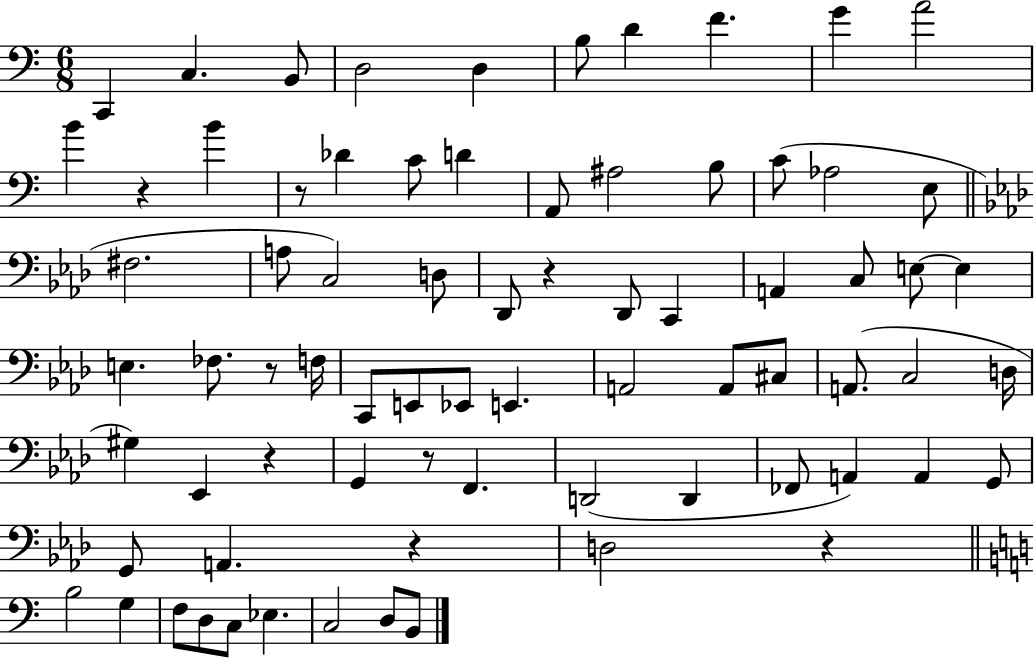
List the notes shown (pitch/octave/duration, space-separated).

C2/q C3/q. B2/e D3/h D3/q B3/e D4/q F4/q. G4/q A4/h B4/q R/q B4/q R/e Db4/q C4/e D4/q A2/e A#3/h B3/e C4/e Ab3/h E3/e F#3/h. A3/e C3/h D3/e Db2/e R/q Db2/e C2/q A2/q C3/e E3/e E3/q E3/q. Fb3/e. R/e F3/s C2/e E2/e Eb2/e E2/q. A2/h A2/e C#3/e A2/e. C3/h D3/s G#3/q Eb2/q R/q G2/q R/e F2/q. D2/h D2/q Fb2/e A2/q A2/q G2/e G2/e A2/q. R/q D3/h R/q B3/h G3/q F3/e D3/e C3/e Eb3/q. C3/h D3/e B2/e